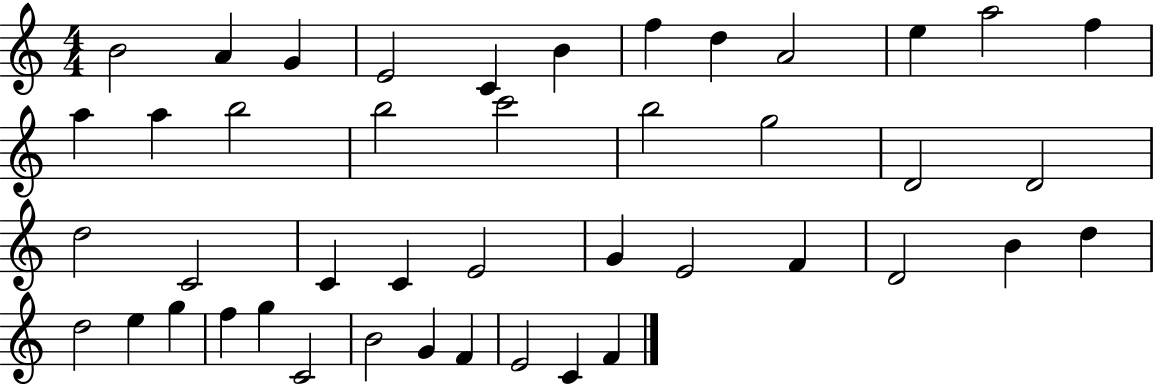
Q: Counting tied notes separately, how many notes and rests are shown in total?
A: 44